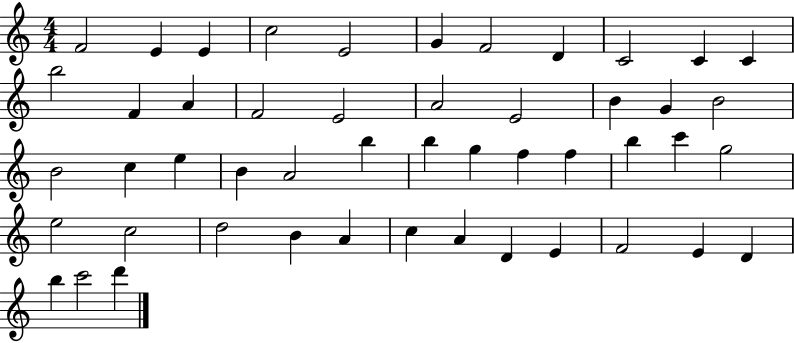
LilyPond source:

{
  \clef treble
  \numericTimeSignature
  \time 4/4
  \key c \major
  f'2 e'4 e'4 | c''2 e'2 | g'4 f'2 d'4 | c'2 c'4 c'4 | \break b''2 f'4 a'4 | f'2 e'2 | a'2 e'2 | b'4 g'4 b'2 | \break b'2 c''4 e''4 | b'4 a'2 b''4 | b''4 g''4 f''4 f''4 | b''4 c'''4 g''2 | \break e''2 c''2 | d''2 b'4 a'4 | c''4 a'4 d'4 e'4 | f'2 e'4 d'4 | \break b''4 c'''2 d'''4 | \bar "|."
}